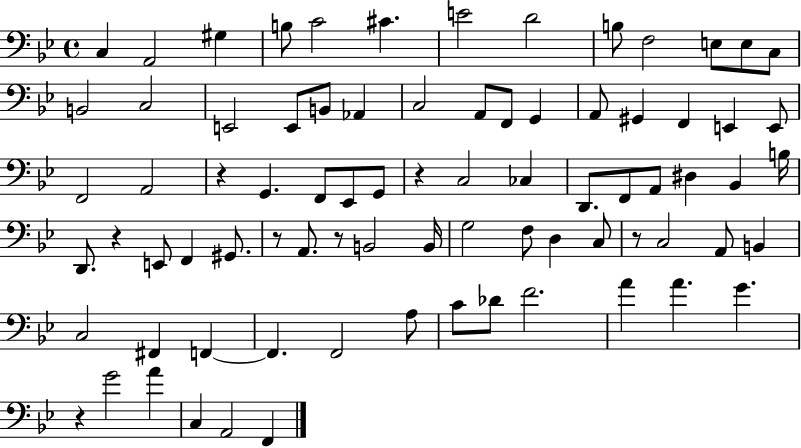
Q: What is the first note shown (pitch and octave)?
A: C3